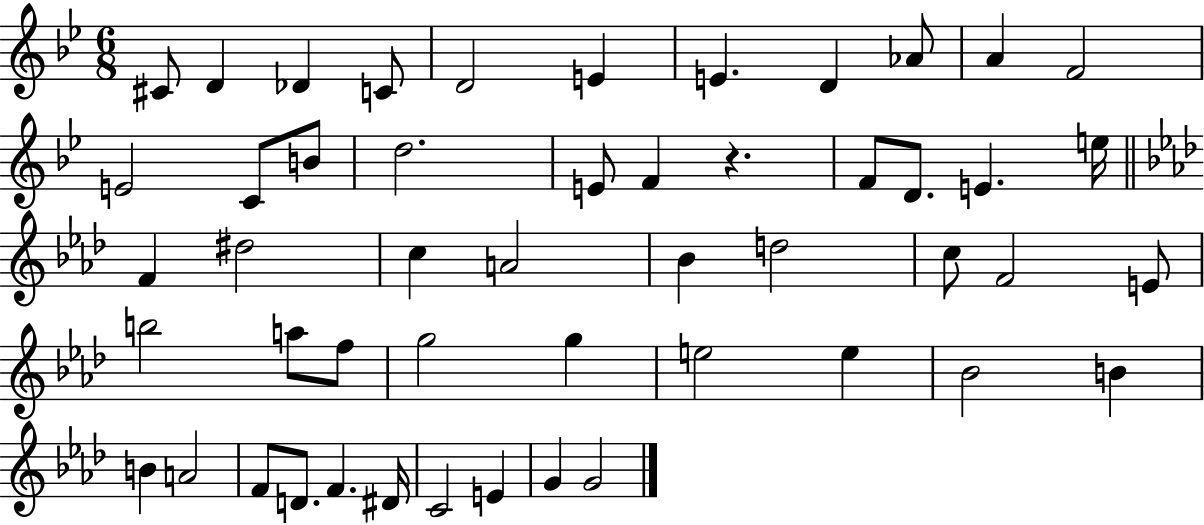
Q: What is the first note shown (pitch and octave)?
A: C#4